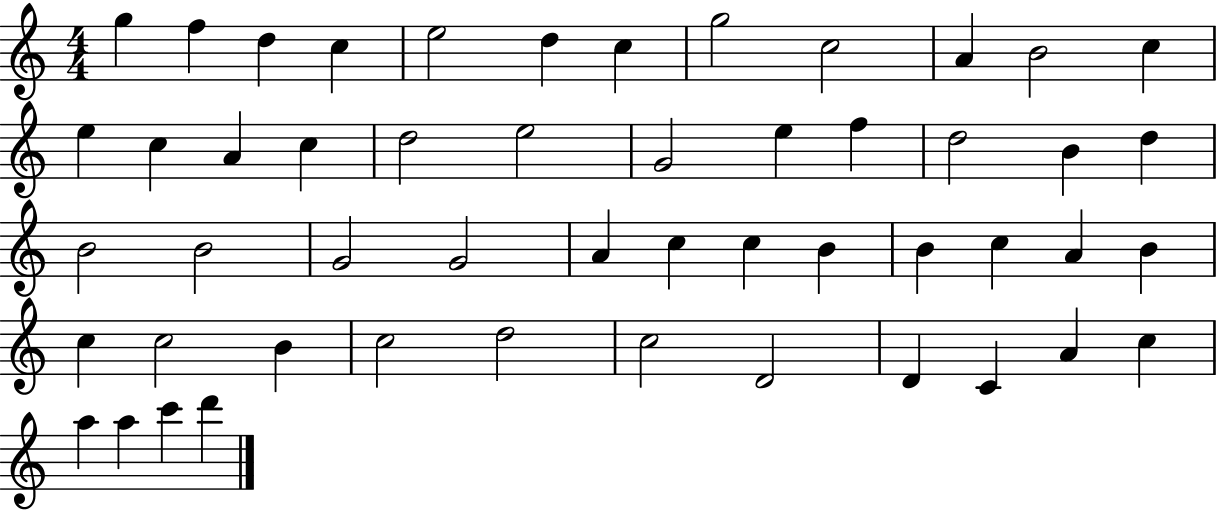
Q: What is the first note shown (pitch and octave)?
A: G5